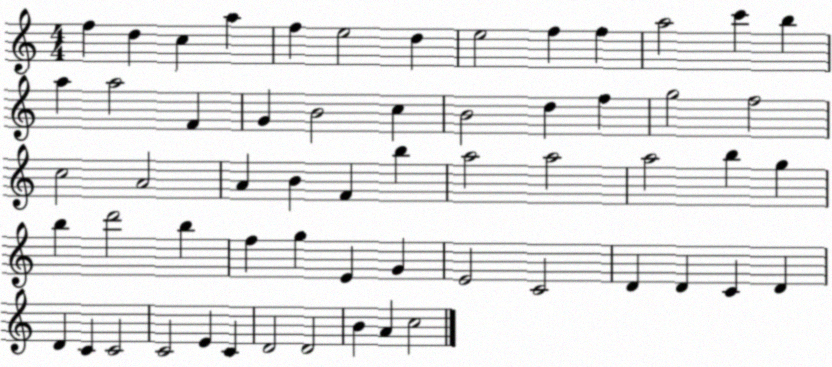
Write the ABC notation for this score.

X:1
T:
M:4/4
L:1/8
K:C
f2 d2 c2 a2 | f2 e4 d2 | e4 f2 f2 | a4 c'2 b2 |
a2 a4 F2 | G2 B4 c2 | B4 d2 f2 | g4 f4 |
c4 A4 | A2 B2 F2 b2 | a4 a4 | a4 b2 g2 |
b2 d'4 b2 | f2 g2 E2 G2 | E4 C4 | D2 D2 C2 D2 |
D2 C2 C4 | C4 E2 C2 | D4 D4 | B2 A2 c4 |]